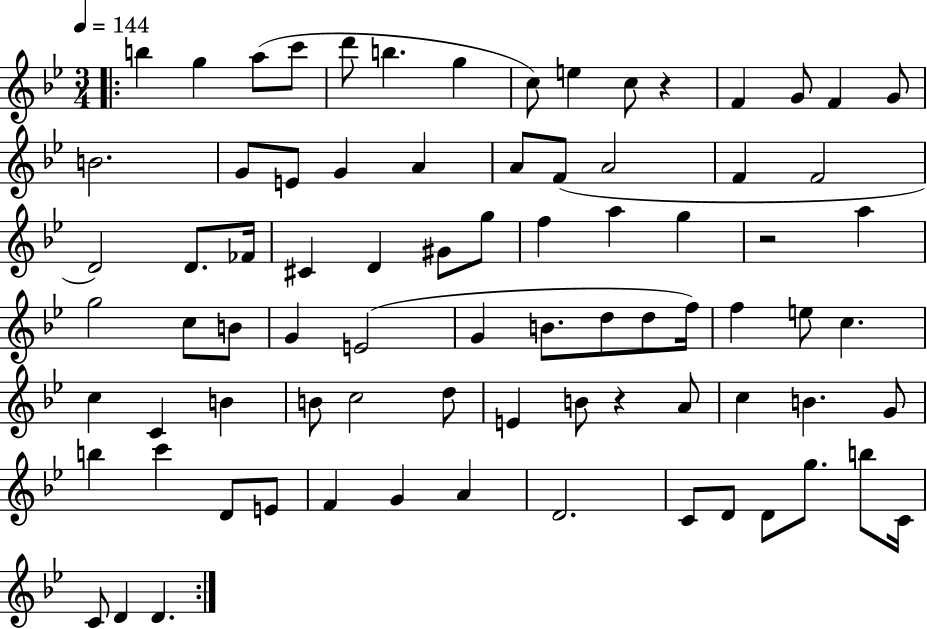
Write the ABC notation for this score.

X:1
T:
M:3/4
L:1/8
Q:1/4=144
K:Bb
|: =b2 g2 (a c' | d' =b3 g2 | c) =e2 c z2 | F2 G F2 G |
=B6 | G =E G2 A2 | A (F A4 | F2 F4 |
D4) D3/2 _F/2 | ^C2 D2 ^G =g | f2 a2 g2 | z4 a2 |
g4 c =B | G2 (=E4 | G2 =B3/2 d d f/2) | f2 =e c3 |
c2 C2 =B2 | =B c4 d | =E2 =B z2 A | c2 =B3 G |
=b2 c'2 D =E | F2 G2 A2 | D6 | C D D g3/2 =b C/2 |
C D2 D3 :|